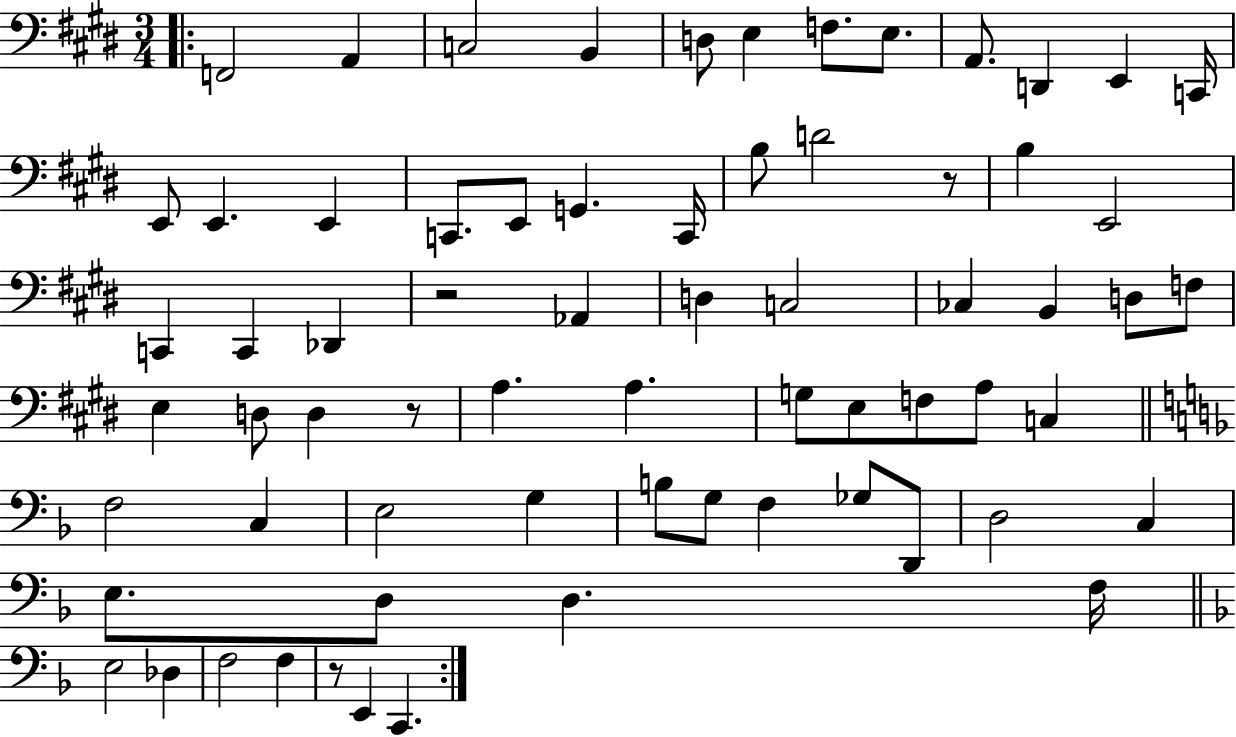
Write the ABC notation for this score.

X:1
T:
M:3/4
L:1/8
K:E clef=bass
|: =F,,4 A,,2 | =C,4 B,,2 | =D, E,2 =F,3/2 E,3/2 | A,,3/2 =D,,2 E,,2 =C,,/2 |
E,, E,,3 E,,2 | =C,,3/2 E,, =G,,3 =C,,/2 | B, =D4 z | B,2 E,,4 |
=C,,2 =C,,2 _D,,2 | z4 _A,,2 | =D,2 =C,4 | _C,2 B,,2 =D, =F, |
E,2 =D, =D,2 z | A,3 A,3 | =G, E, =F, A, =C,2 ||
K:F clef=bass
F,4 C,2 | E,4 G,2 | =B, G, F,2 _G, D,, | D,4 C,2 |
E,3/2 D, D,3 F,/2 ||
K:F clef=bass
E,4 _D,2 | F,4 F,2 | z E,,2 C,,3 :|